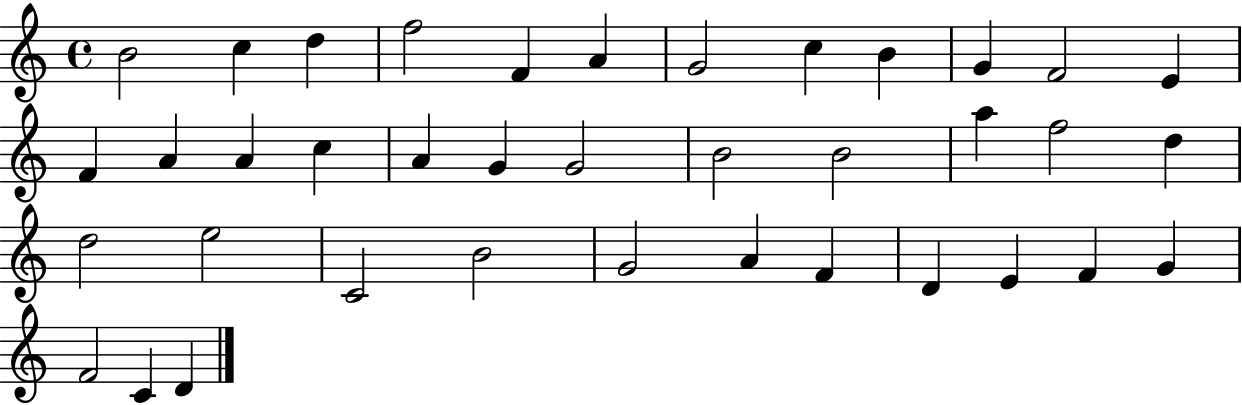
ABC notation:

X:1
T:
M:C
L:1/8
K:C
B4 c2 d2 | f4 F2 A2 | G4 c2 B2 | G2 F4 E2 |
F2 A2 A2 c2 | A2 G2 G4 | B4 B4 | a2 f4 d2 |
d4 e4 | C4 B4 | G4 A2 F2 | D2 E2 F2 G2 |
F4 C2 D2 |]